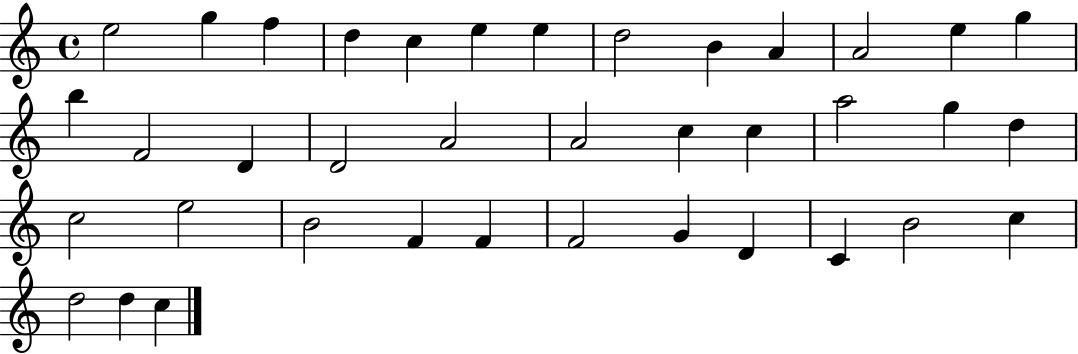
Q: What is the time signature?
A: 4/4